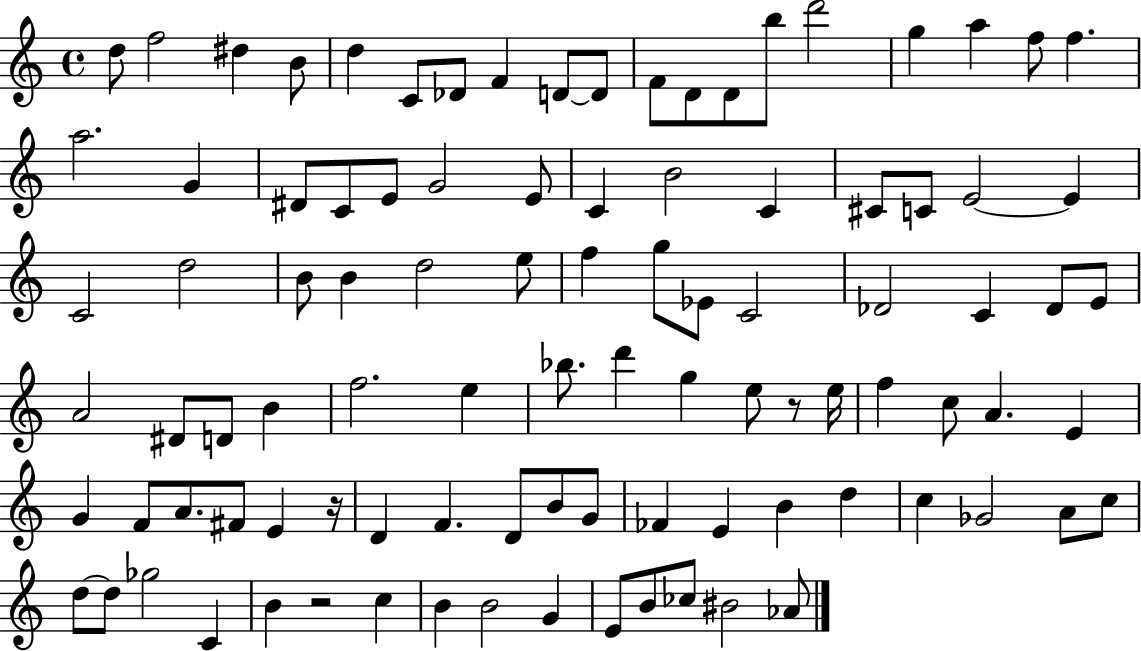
{
  \clef treble
  \time 4/4
  \defaultTimeSignature
  \key c \major
  d''8 f''2 dis''4 b'8 | d''4 c'8 des'8 f'4 d'8~ d'8 | f'8 d'8 d'8 b''8 d'''2 | g''4 a''4 f''8 f''4. | \break a''2. g'4 | dis'8 c'8 e'8 g'2 e'8 | c'4 b'2 c'4 | cis'8 c'8 e'2~ e'4 | \break c'2 d''2 | b'8 b'4 d''2 e''8 | f''4 g''8 ees'8 c'2 | des'2 c'4 des'8 e'8 | \break a'2 dis'8 d'8 b'4 | f''2. e''4 | bes''8. d'''4 g''4 e''8 r8 e''16 | f''4 c''8 a'4. e'4 | \break g'4 f'8 a'8. fis'8 e'4 r16 | d'4 f'4. d'8 b'8 g'8 | fes'4 e'4 b'4 d''4 | c''4 ges'2 a'8 c''8 | \break d''8~ d''8 ges''2 c'4 | b'4 r2 c''4 | b'4 b'2 g'4 | e'8 b'8 ces''8 bis'2 aes'8 | \break \bar "|."
}